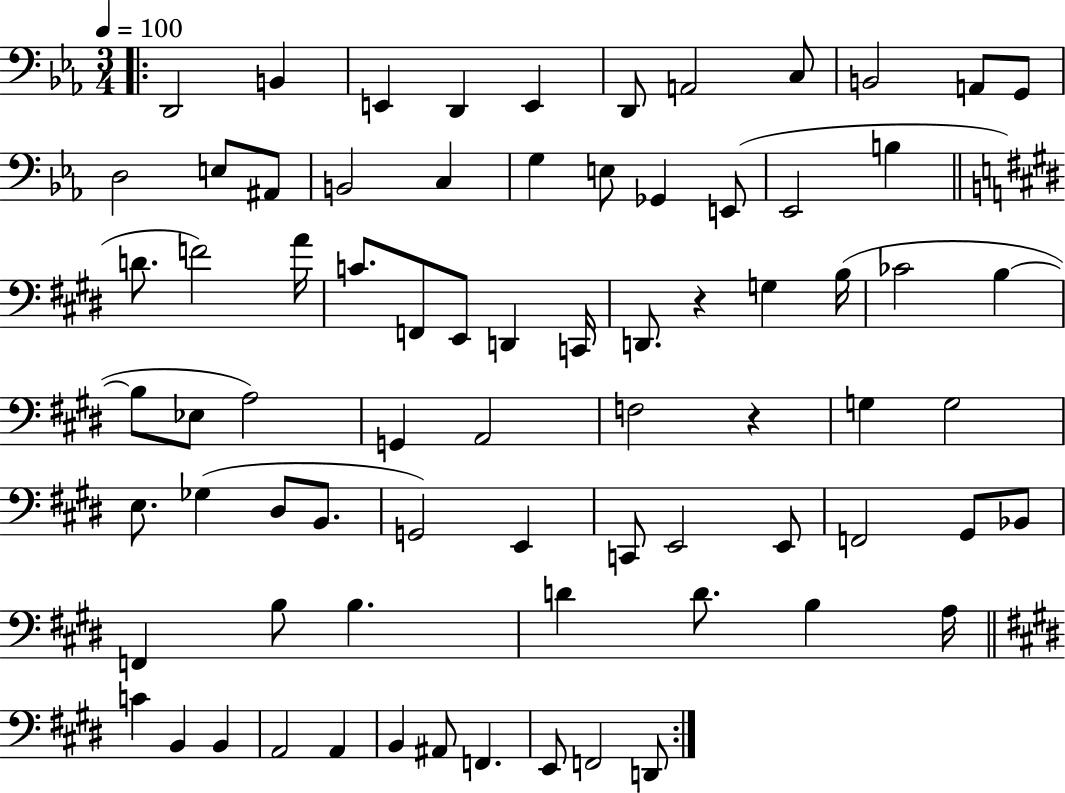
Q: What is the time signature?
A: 3/4